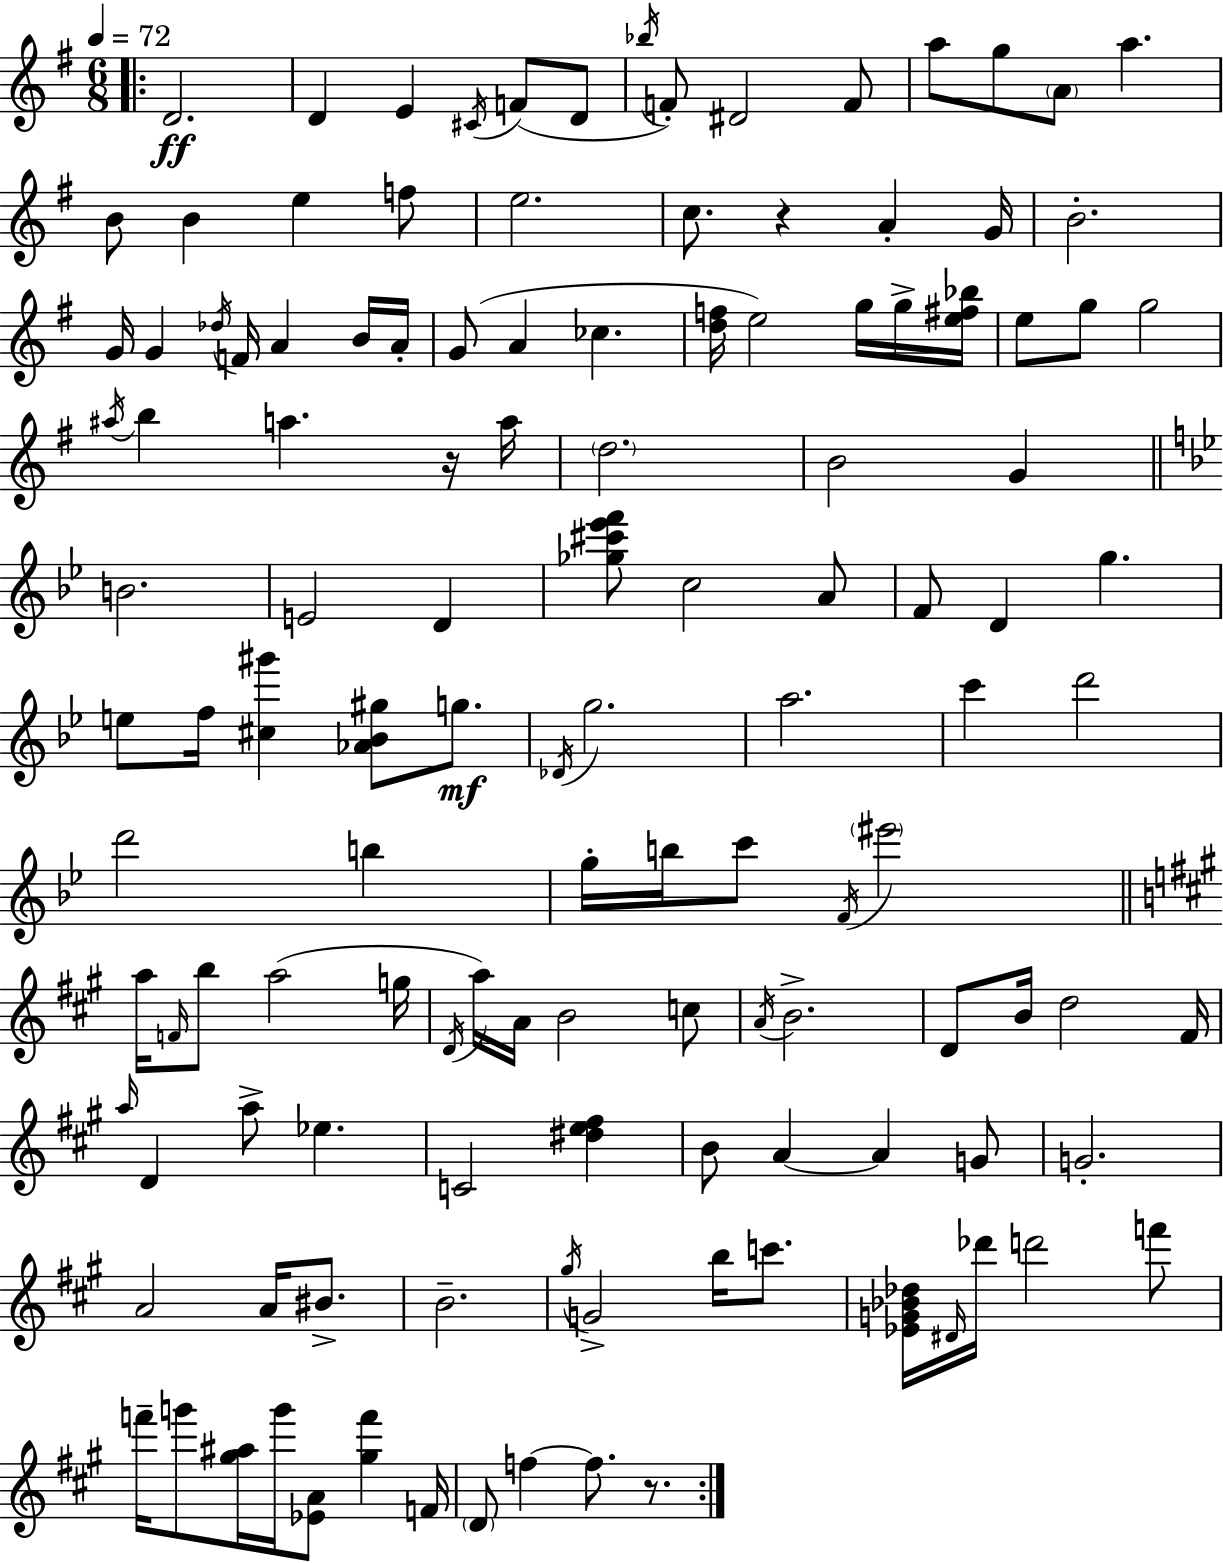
X:1
T:
M:6/8
L:1/8
Q:1/4=72
K:Em
|: !ff!D6 | D2 E2 {/^C/2} (=F D | {/_b/2} .=F) ^D4 =F | a g A a3 |
B B2 e2 =f | e6 | c3/2 z2 .A2 G/2 | .B6 |
G/2 G2 {/_d/2} =F/2 A2 B/2 .A/2 | (G A2 _c3 | [d=f]/2 e4) g/2 !accent!g/2 [e^f_b]/2 | e g g4 |
{/^a/2} b2 =a3 z/2 =a/2 | d6 | B4 G2 ||
K:Gm
=B6 | =E4 D2 | [_g^c'e'f'] =c4 A | F D2 g3 |
=e f/2 [^c^g']2 [_AB^g] !mf!=g3/2 | {/_D/2} g6 | a6 | c'2 d'4 |
d'4 =b2 | .g/2 =b/2 c' {/F/2} ^e'4 ||
K:A
a/2 {=F/2} b (a4 =g/2 | {/D/2} a/2) A/2 B4 =c | {/A/2} !accent!B6 | D B/2 d4 F/2 |
{a/2} D2 !accent!a _e3 | =C4 [^def]2 | B A2- A2 =G | .=G6 |
A4 A/2 !accent!^B3/2 | !tenuto!B6 | {/g/2} !accent!=G4 b/2 =c'3/2 | [_E=G_B_d]/2 {^D/2} _d'/2 =d'4 =f' |
!tenuto!=f'/2 =g' [^g^a]/2 =g'/2 [_E=A] [^g=f']2 =F/2 | D =f2- =f3/2 z3/2 :|